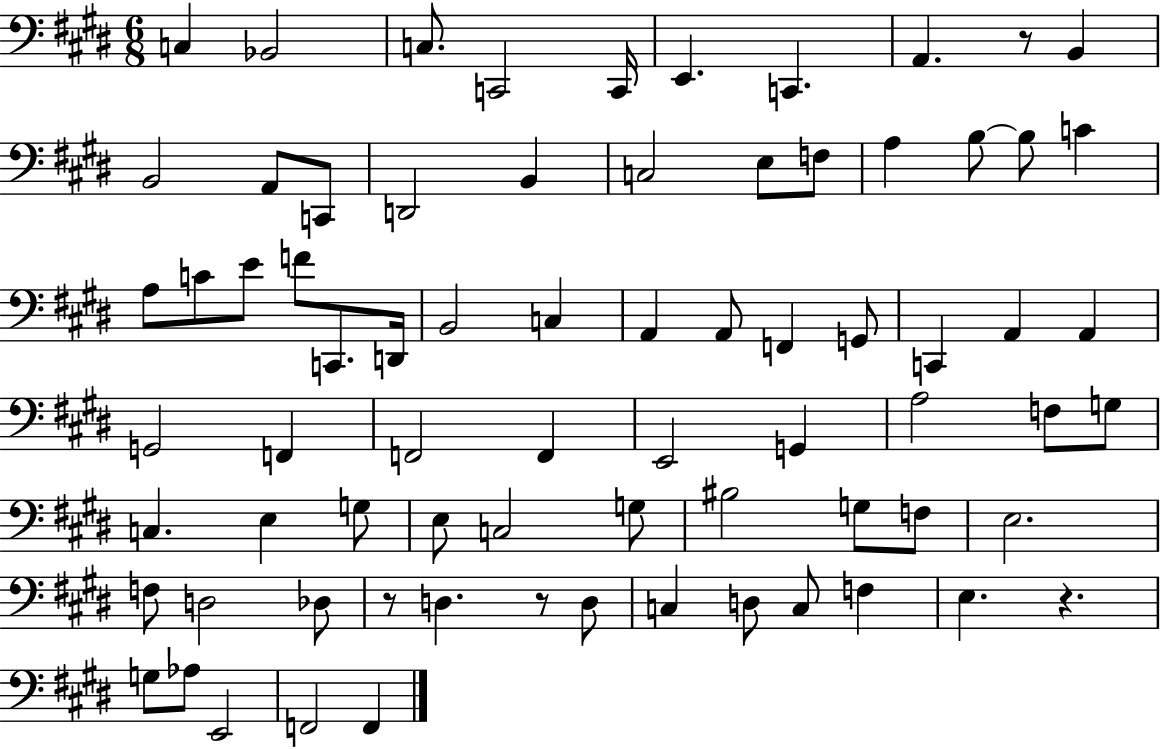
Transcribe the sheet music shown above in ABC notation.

X:1
T:
M:6/8
L:1/8
K:E clef=bass
=C,2 _B,,4 | =C,3/2 =C,,4 =C,,/2 | E,,3 =C,,3 | A,,3 z B,,2 |
B,,4 A,, =C,, | =D,,4 B,,2 | =C,4 E, =F, | A,2 B,- B, =C2 |
A, =C E =F =C,,3/2 =D,,/2 | B,,4 =C,2 | A,,2 A,, =F,,2 =G,, | =C,,2 A,,2 A,,2 |
=G,,4 =F,,2 | =F,,4 =F,,2 | E,,4 =G,,2 | A,4 =F, =G, |
=C,3 E,2 =G, | E, =C,4 =G, | ^B,4 =G, =F, | E,6 |
=F, =D,4 _D, | z =D,3 z =D, | =C,2 =D, =C, =F,2 | E,3 z3 |
=G, _A, E,,4 | =F,,4 =F,,2 |]